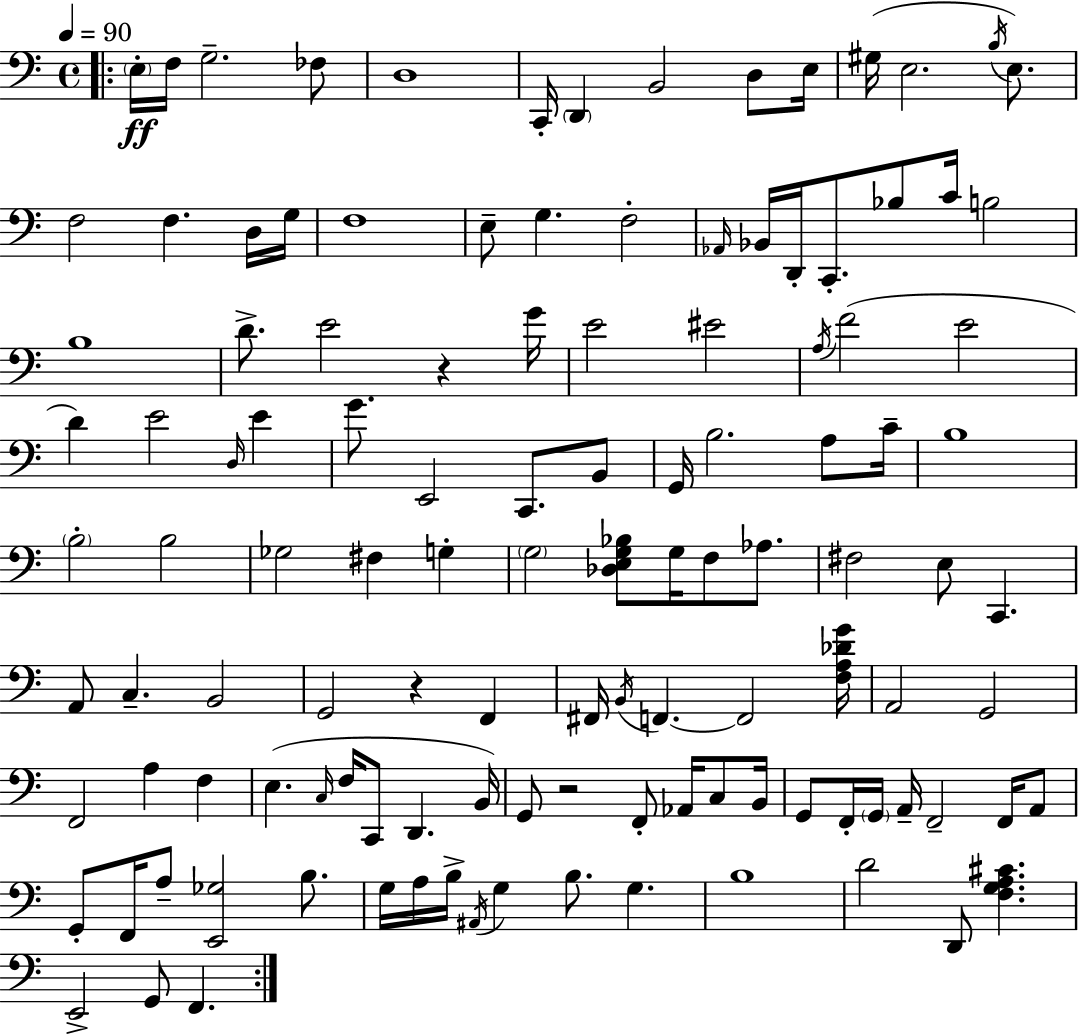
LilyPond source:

{
  \clef bass
  \time 4/4
  \defaultTimeSignature
  \key c \major
  \tempo 4 = 90
  \repeat volta 2 { \bar ".|:" \parenthesize e16-.\ff f16 g2.-- fes8 | d1 | c,16-. \parenthesize d,4 b,2 d8 e16 | gis16( e2. \acciaccatura { b16 }) e8. | \break f2 f4. d16 g16 | f1 | e8-- g4. f2-. | \grace { aes,16 } bes,16 d,16-. c,8.-. bes8 c'16 b2 | \break b1 | d'8.-> e'2 r4 g'16 | e'2 eis'2 | \acciaccatura { a16 } f'2( e'2 | \break d'4) e'2 \grace { d16 } e'4 | g'8. e,2 c,8. b,8 | g,16 b2. a8 c'16-- | b1 | \break \parenthesize b2-. b2 | ges2 fis4 g4-. | \parenthesize g2 <des e g bes>8 g16 f8 aes8. | fis2 e8 c,4. | \break a,8 c4.-- b,2 | g,2 r4 f,4 | fis,16 \acciaccatura { b,16 } f,4.~ f,2 <f a des' g'>16 | a,2 g,2 | \break f,2 a4 f4 | e4.( \grace { c16 } f16 c,8 d,4. b,16) | g,8 r2 f,8-. aes,16 c8 b,16 | g,8 f,16-. \parenthesize g,16 a,16-- f,2-- f,16 a,8 | \break g,8-. f,16 a8-- <e, ges>2 b8. | g16 a16 b16-> \acciaccatura { ais,16 } g4 b8. g4. | b1 | d'2 d,8 <f g a cis'>4. | \break e,2-> g,8 f,4. | }
}